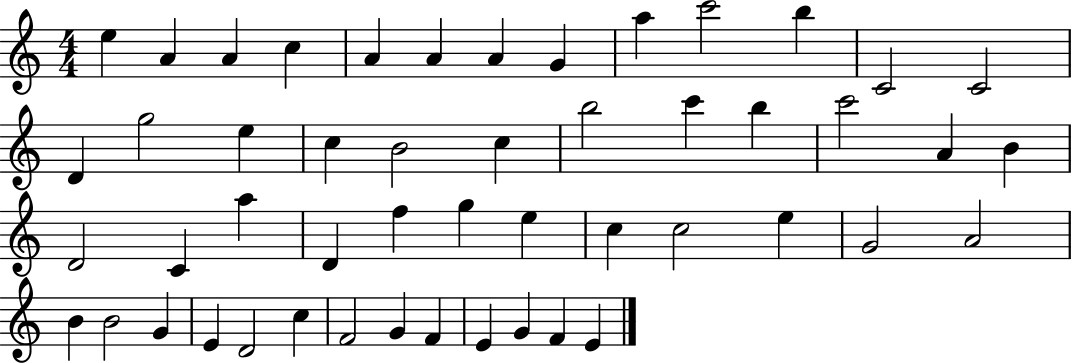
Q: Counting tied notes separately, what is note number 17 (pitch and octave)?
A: C5